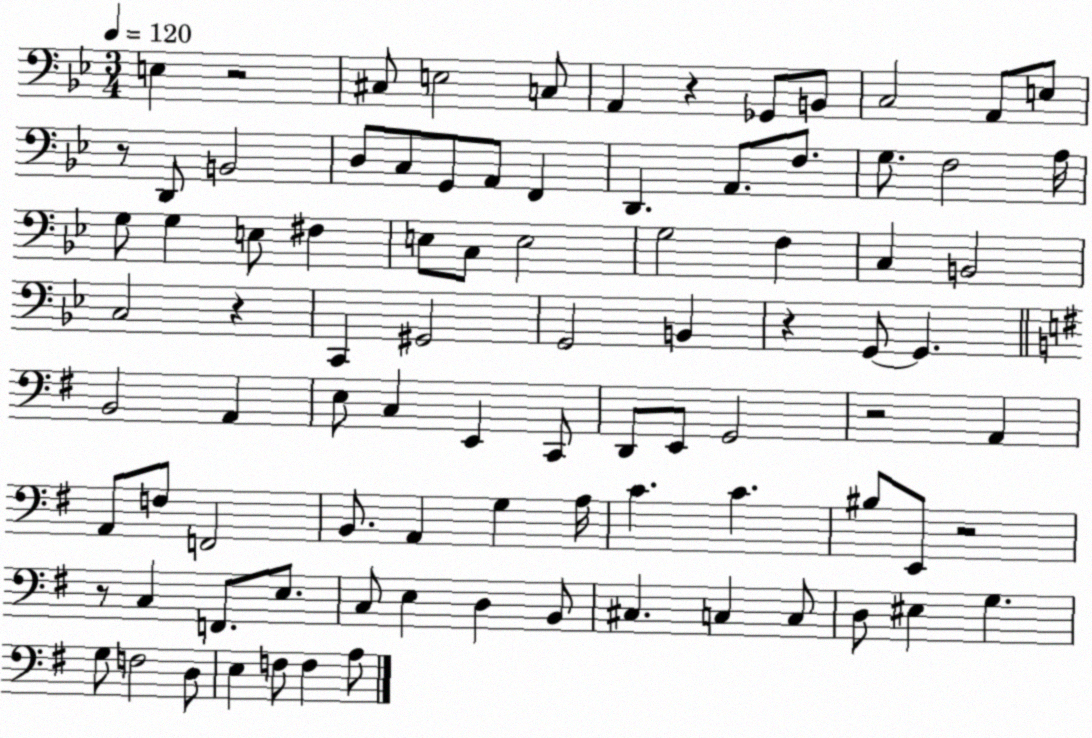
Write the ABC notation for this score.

X:1
T:
M:3/4
L:1/8
Q:1/4=120
K:Bb clef=bass
=E,2 z4 | ^C, =E,4 =C, | A,,2 z2 _G,, =B,, | C,4 A,, =E, |
z D,, =B,,4 | D, C, G,, A,, F,,2 | D,,3 A,,3/2 F,3/2 | G,3/2 F,4 A,/2 |
G, G,2 =E, ^F,2 | =E, C, =E,4 | G,4 F,2 | C,2 =B,,4 |
C,4 z2 | C,,2 ^G,,4 | G,,4 =B,,2 | z2 G,,- G,,3 ||
K:G clef=bass
B,,4 A,,2 | E, C,2 E,,2 C,, | D,, E,, G,,4 | z4 A,,2 |
A,, =F, =F,,4 | B,,3/2 A,,2 G,2 A,/2 | C3 C3 | ^B, E,, z4 |
z C,2 =F,,3/2 E,3/2 | C, E,2 D,2 B,, | ^C,3 =C,2 =C, | D, ^E,2 G,3 |
G, =F,4 D, | E,2 =F, =F,2 A, |]